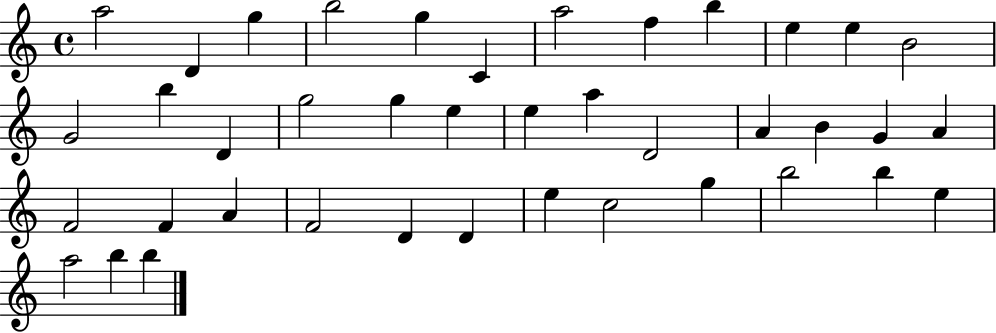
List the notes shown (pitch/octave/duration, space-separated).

A5/h D4/q G5/q B5/h G5/q C4/q A5/h F5/q B5/q E5/q E5/q B4/h G4/h B5/q D4/q G5/h G5/q E5/q E5/q A5/q D4/h A4/q B4/q G4/q A4/q F4/h F4/q A4/q F4/h D4/q D4/q E5/q C5/h G5/q B5/h B5/q E5/q A5/h B5/q B5/q